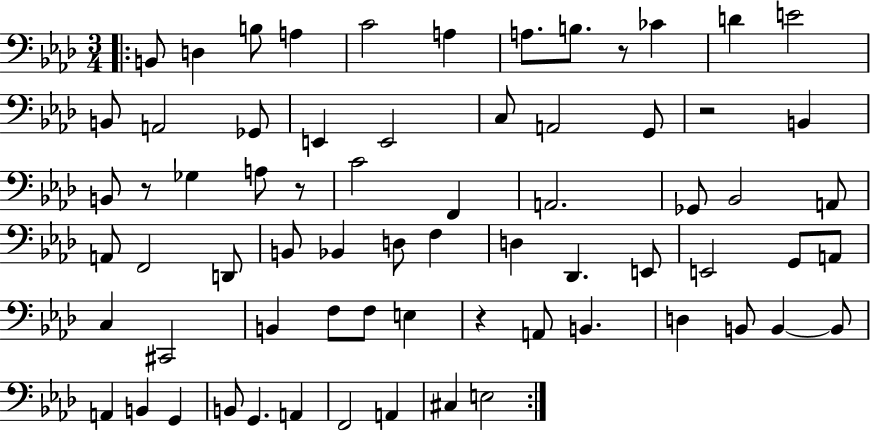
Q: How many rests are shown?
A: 5